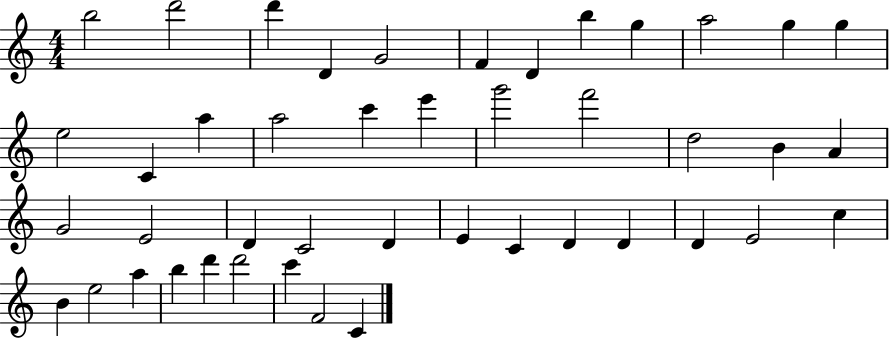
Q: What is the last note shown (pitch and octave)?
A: C4